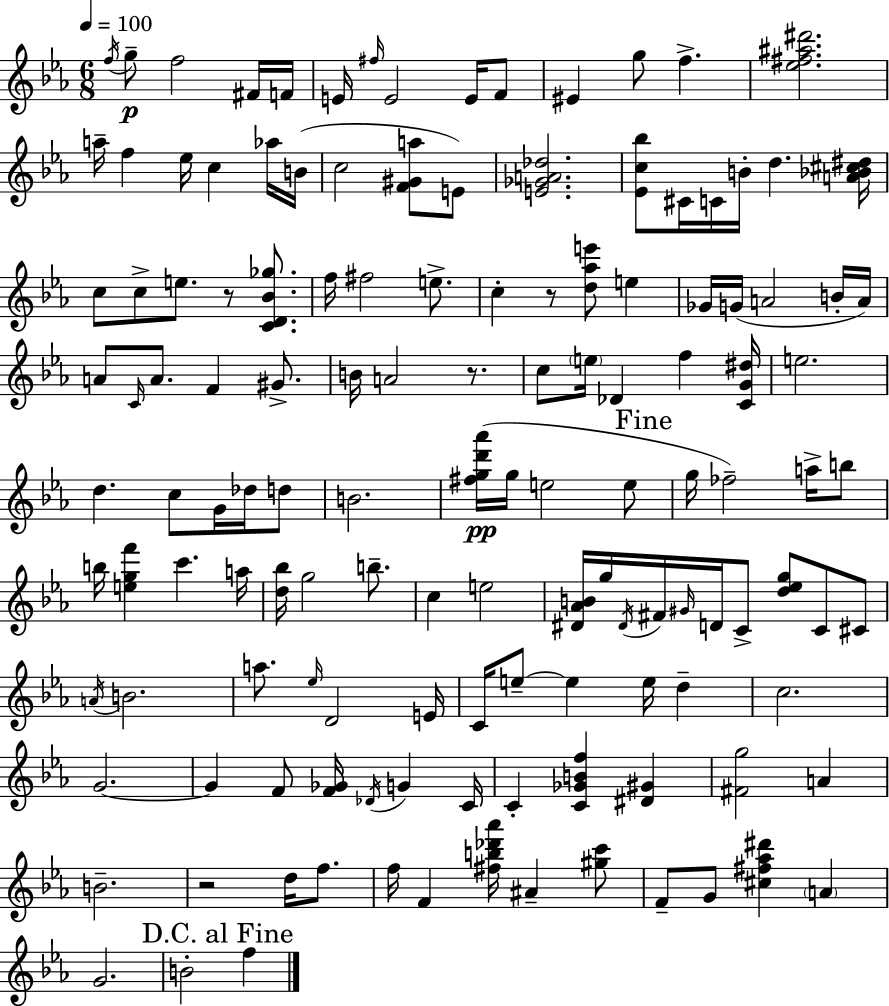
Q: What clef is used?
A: treble